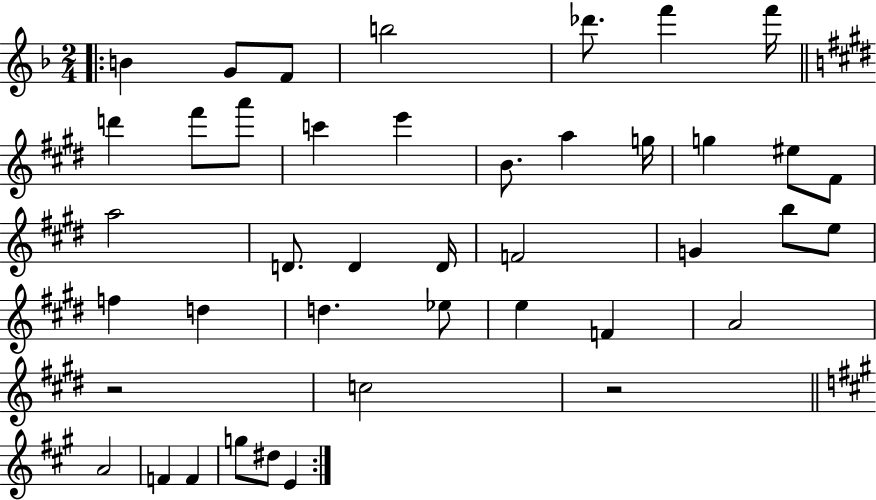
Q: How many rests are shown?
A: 2